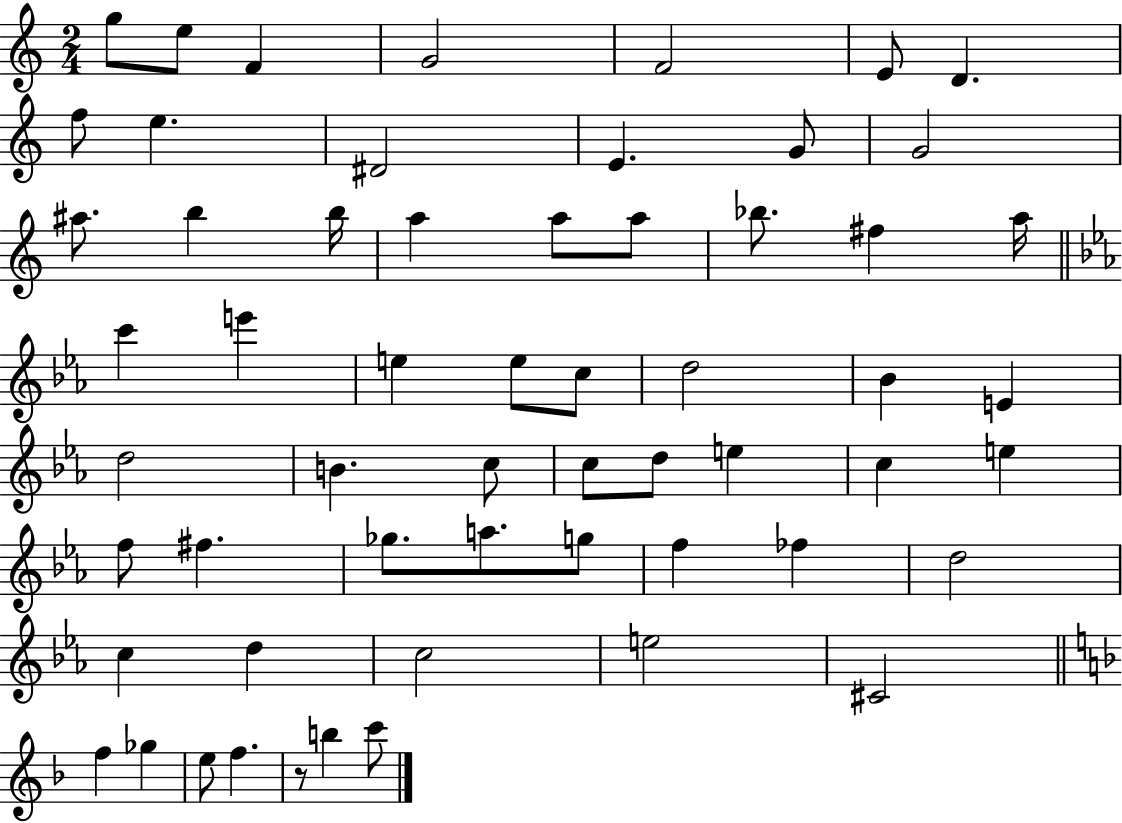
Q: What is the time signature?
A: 2/4